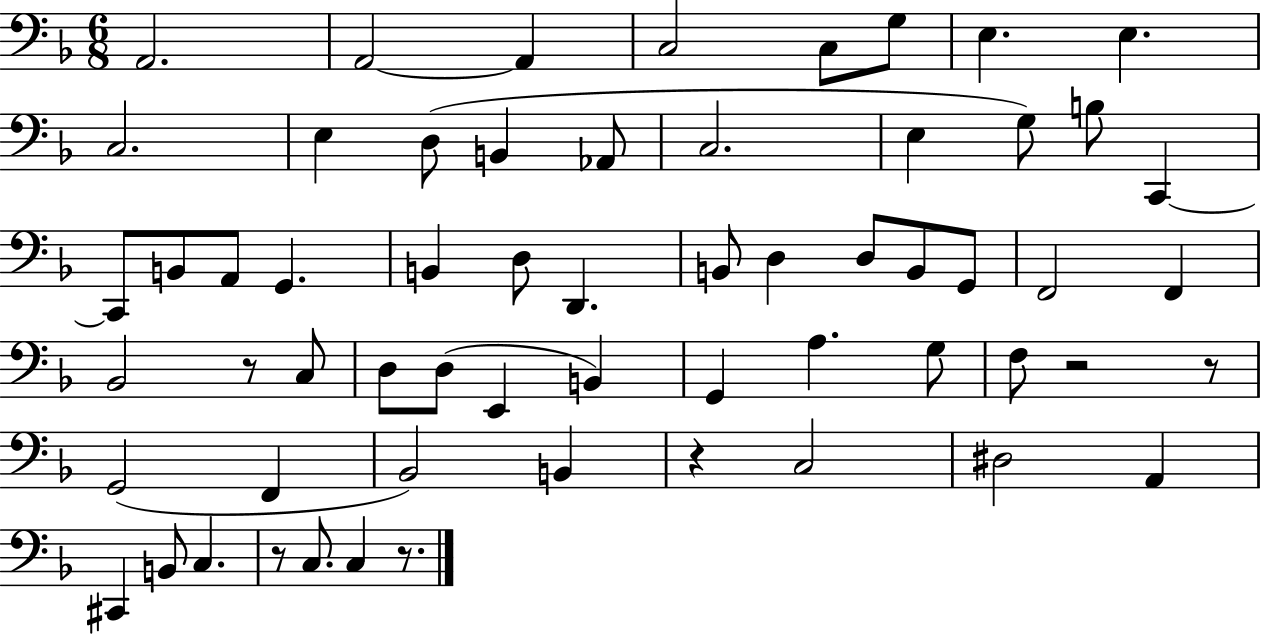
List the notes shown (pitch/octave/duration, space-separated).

A2/h. A2/h A2/q C3/h C3/e G3/e E3/q. E3/q. C3/h. E3/q D3/e B2/q Ab2/e C3/h. E3/q G3/e B3/e C2/q C2/e B2/e A2/e G2/q. B2/q D3/e D2/q. B2/e D3/q D3/e B2/e G2/e F2/h F2/q Bb2/h R/e C3/e D3/e D3/e E2/q B2/q G2/q A3/q. G3/e F3/e R/h R/e G2/h F2/q Bb2/h B2/q R/q C3/h D#3/h A2/q C#2/q B2/e C3/q. R/e C3/e. C3/q R/e.